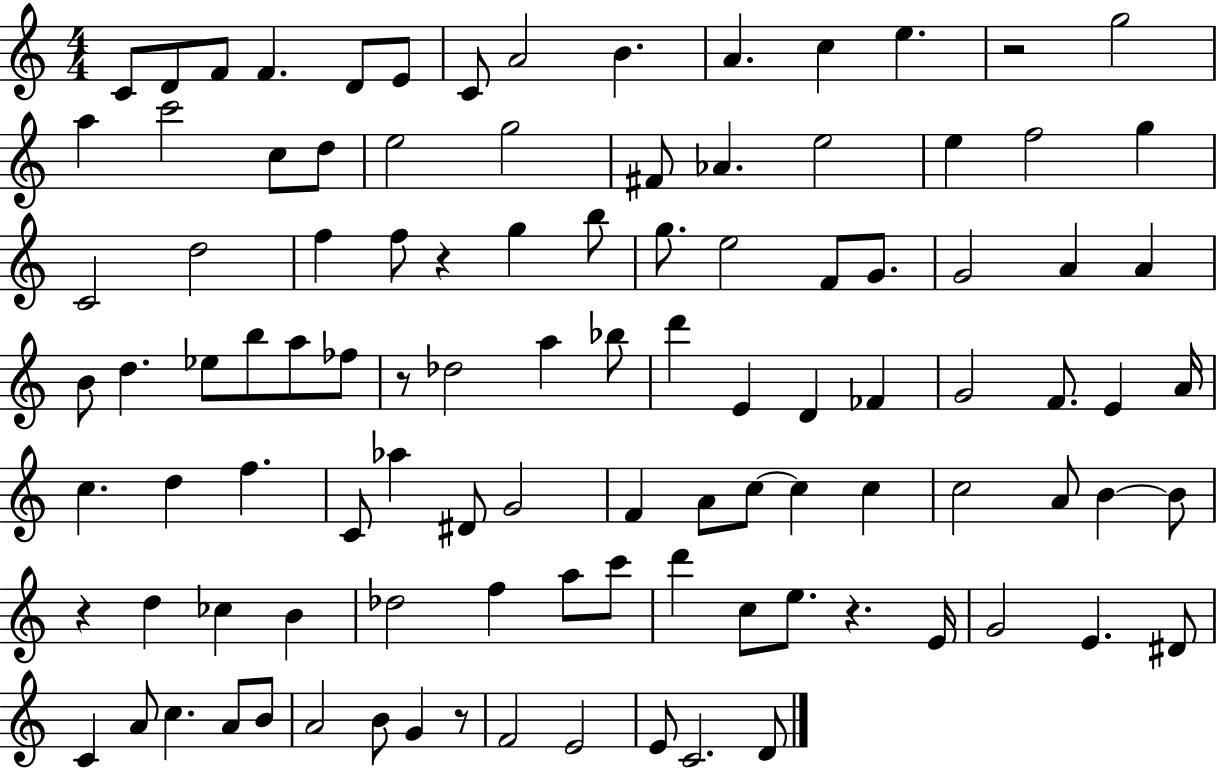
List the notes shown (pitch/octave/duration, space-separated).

C4/e D4/e F4/e F4/q. D4/e E4/e C4/e A4/h B4/q. A4/q. C5/q E5/q. R/h G5/h A5/q C6/h C5/e D5/e E5/h G5/h F#4/e Ab4/q. E5/h E5/q F5/h G5/q C4/h D5/h F5/q F5/e R/q G5/q B5/e G5/e. E5/h F4/e G4/e. G4/h A4/q A4/q B4/e D5/q. Eb5/e B5/e A5/e Fb5/e R/e Db5/h A5/q Bb5/e D6/q E4/q D4/q Fb4/q G4/h F4/e. E4/q A4/s C5/q. D5/q F5/q. C4/e Ab5/q D#4/e G4/h F4/q A4/e C5/e C5/q C5/q C5/h A4/e B4/q B4/e R/q D5/q Cb5/q B4/q Db5/h F5/q A5/e C6/e D6/q C5/e E5/e. R/q. E4/s G4/h E4/q. D#4/e C4/q A4/e C5/q. A4/e B4/e A4/h B4/e G4/q R/e F4/h E4/h E4/e C4/h. D4/e